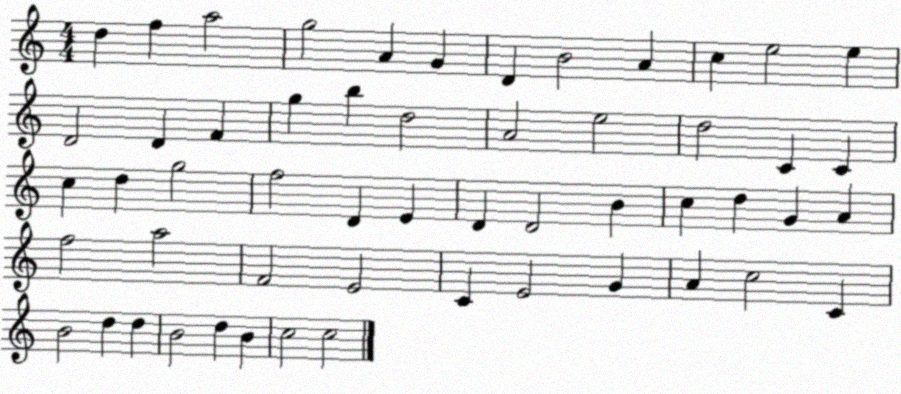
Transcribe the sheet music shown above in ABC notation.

X:1
T:
M:4/4
L:1/8
K:C
d2 f2 a4 | g4 A2 G2 | D2 B4 A2 | c2 e4 e2 |
D4 D2 F2 | g2 b2 d4 | A4 e4 | d4 C2 C2 |
c2 d2 g4 | f4 D2 E2 | D2 D4 B2 | c2 d2 G2 A2 |
f4 a4 | F4 E4 | C2 E4 G2 | A2 c4 C2 |
B4 d2 d2 | B4 d2 B2 | c4 c4 |]